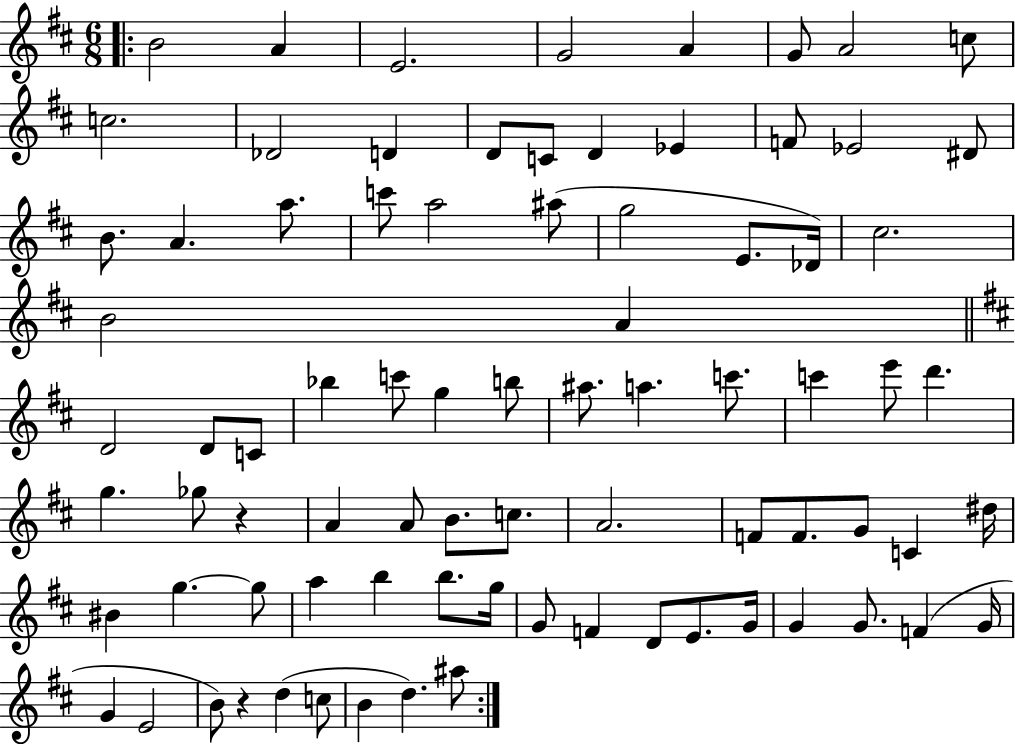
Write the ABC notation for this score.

X:1
T:
M:6/8
L:1/8
K:D
|: B4 A2 | E6 | G4 A2 | G A4 =c |
=c6 | _D4 =D2 | D =C D2 _E2 | =F _E4 ^D |
B3/2 A3 a3/2 | =c' a4 (^a | g4 E3/2 _D/2) | c6 |
B4 A2 ||
K:Bm
D4 D =C | _b2 =c' g2 =b | ^a3/2 =a3 =c'3/2 | =c'2 e' d'3 |
g3 _g z2 | A2 A B3/2 =c3/2 | A6 | =F =F3/2 G =C2 ^d/2 |
^B2 g3- g | a2 b2 b3/2 g/2 | G =F2 D E3/2 G/2 | G2 G3/2 (=F2 G/2 |
G2 E4 | B) z2 (d2 =c | B2 d3) ^a :|